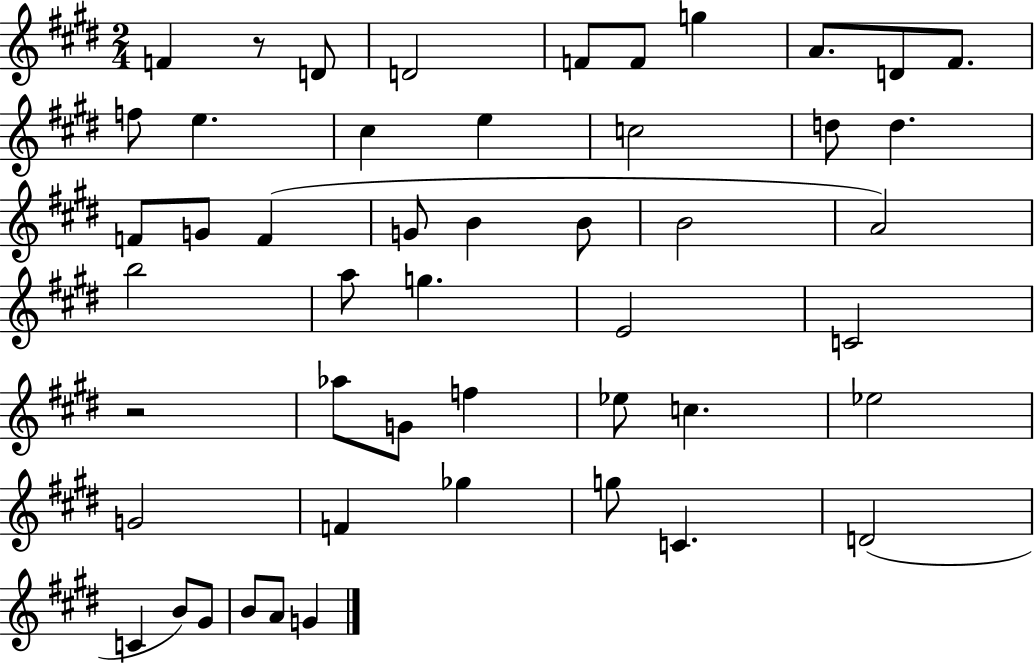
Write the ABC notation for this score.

X:1
T:
M:2/4
L:1/8
K:E
=F2 z =D | =D4 | =F =F =g2 | A3/2 =D F3/2 |
=f e3 | c2 e2 | =c4 | =d =d3 |
=F =G (=F2 | =G B2 B | B4 | A4) |
b4 | a =g3 | E4 | =C4 |
z4 | _a =G =f2 | _e =c3 | _e4 |
=G4 | =F2 _g2 | =g =C3 | (=D4 |
=C2 B) G | B A =G2 |]